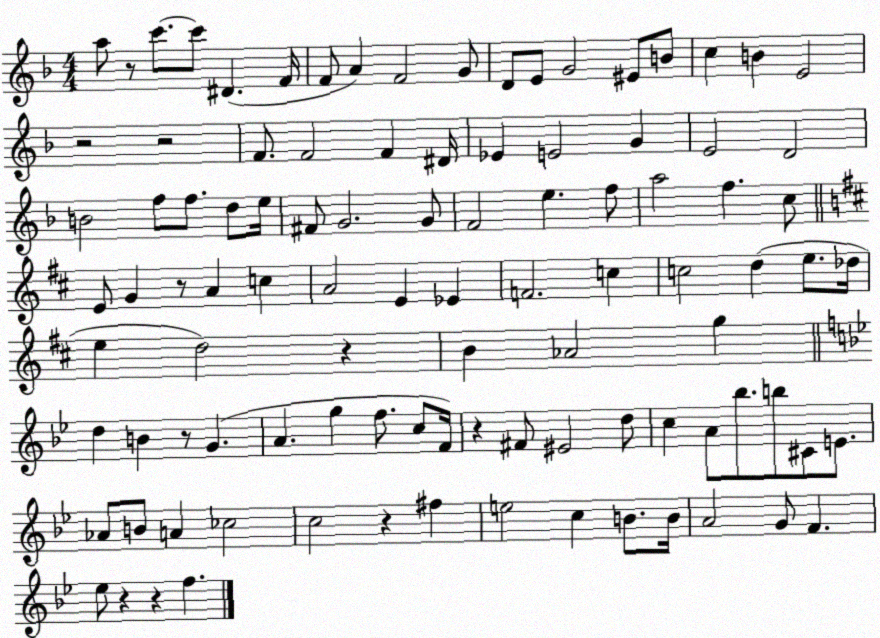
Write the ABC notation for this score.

X:1
T:
M:4/4
L:1/8
K:F
a z c'3/2- c' (^D3 F/2 | F A2) F4 G | D E G4 ^E =B | c2 =B2 E4 |
z4 z4 | F3/2 F4 F2 ^D/2 | _E2 =E4 G2 | E4 D4 |
=B4 f f3/2 d e/2 | ^F G6 G | F4 e3 f | a4 f3 c ||
K:D
E G2 z A2 =c2 | A4 E2 _E2 | =F6 =c2 | =c4 (d2 e3/2 _d/2 |
e2 d4) z2 | B2 _A4 g2 ||
K:Bb
d2 =B2 z (G3 | A3 g2 f3/2 c F/2) | z2 ^F ^E4 d | c2 A b3/2 =b ^C =E3/2 |
_A =B =A2 _c4 | c4 z2 ^f2 | =e4 c2 =B3/2 =B/2 | A4 G F3 |
e z2 z2 f3 |]